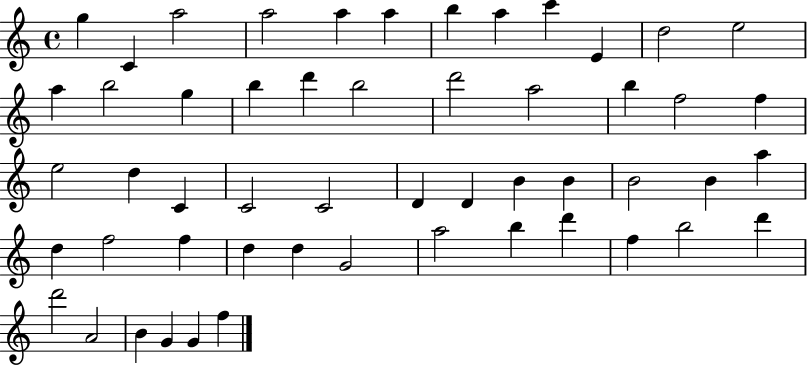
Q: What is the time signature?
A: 4/4